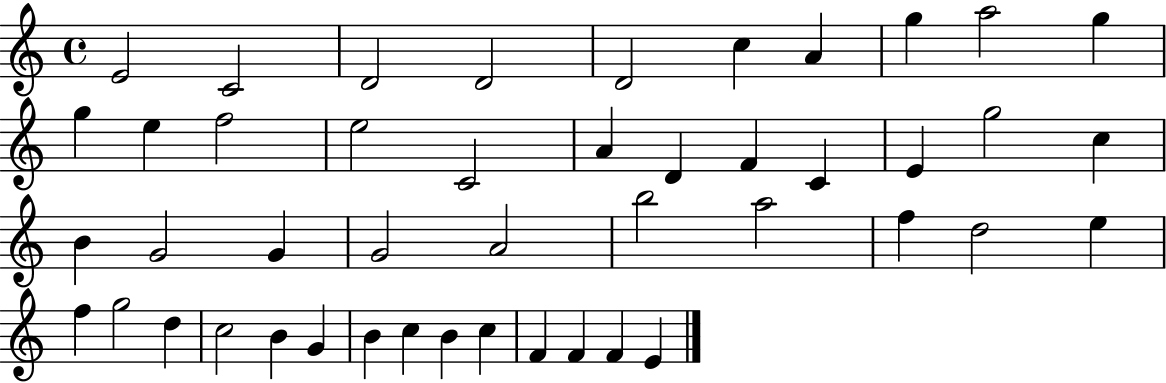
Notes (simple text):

E4/h C4/h D4/h D4/h D4/h C5/q A4/q G5/q A5/h G5/q G5/q E5/q F5/h E5/h C4/h A4/q D4/q F4/q C4/q E4/q G5/h C5/q B4/q G4/h G4/q G4/h A4/h B5/h A5/h F5/q D5/h E5/q F5/q G5/h D5/q C5/h B4/q G4/q B4/q C5/q B4/q C5/q F4/q F4/q F4/q E4/q